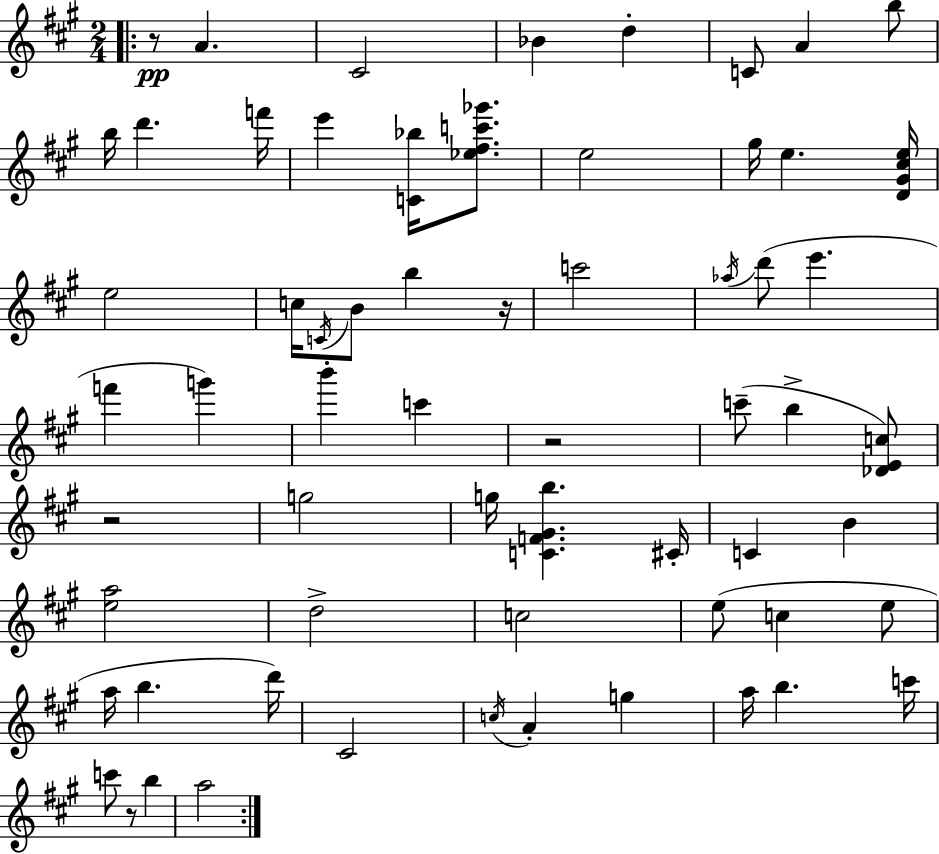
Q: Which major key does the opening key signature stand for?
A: A major